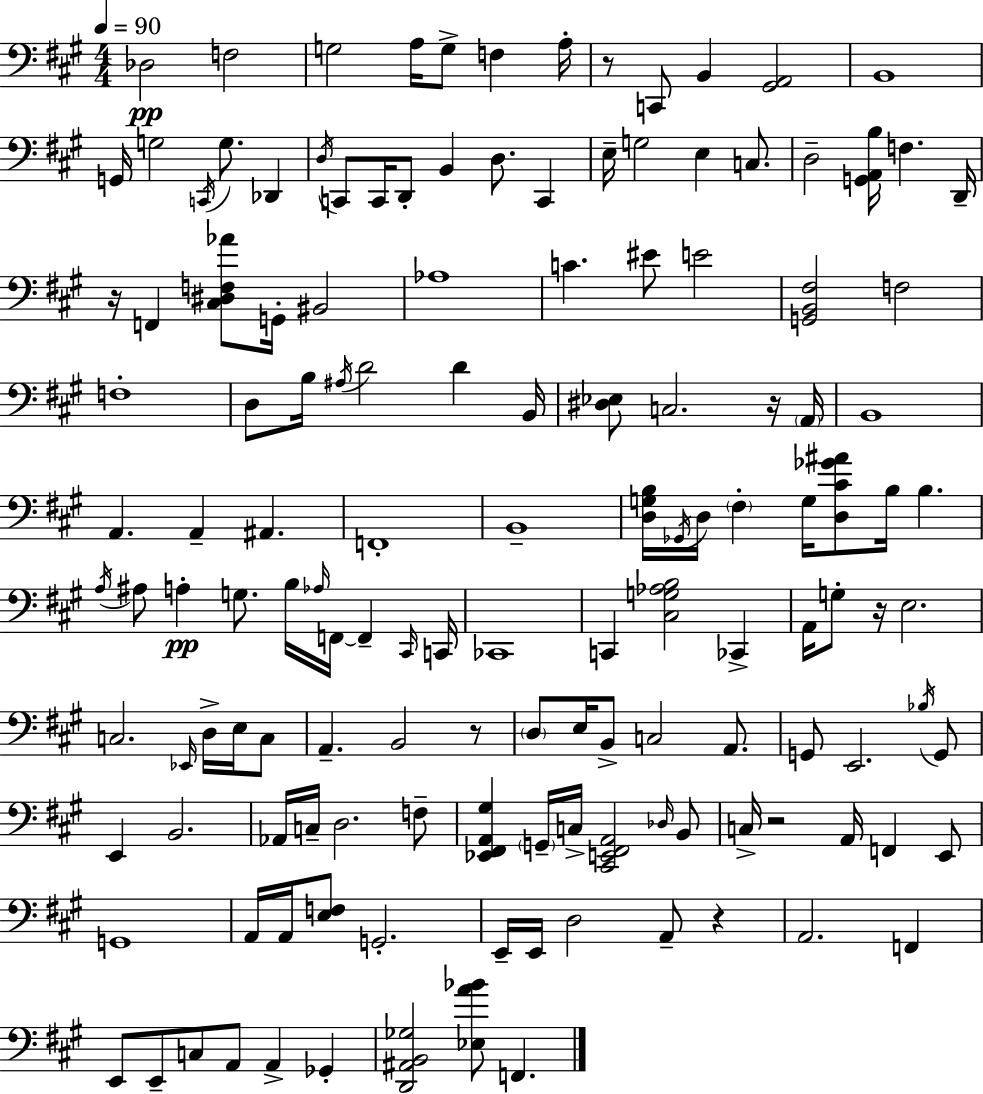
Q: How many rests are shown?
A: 7